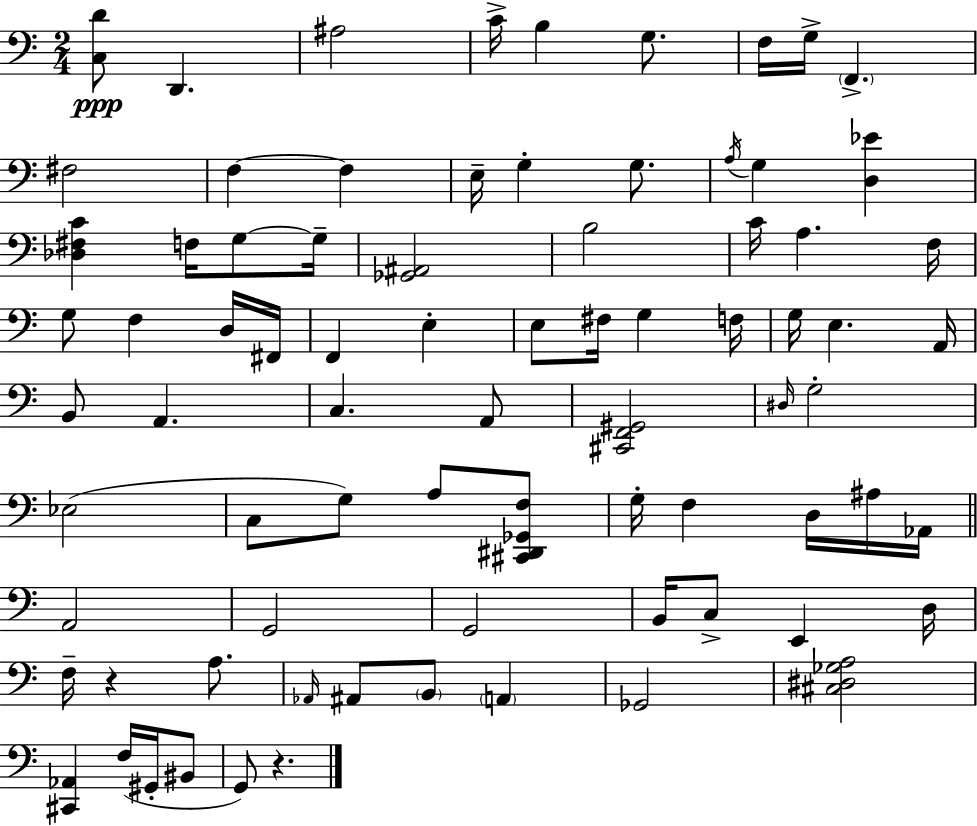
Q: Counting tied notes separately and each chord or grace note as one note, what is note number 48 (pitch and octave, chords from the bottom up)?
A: Eb3